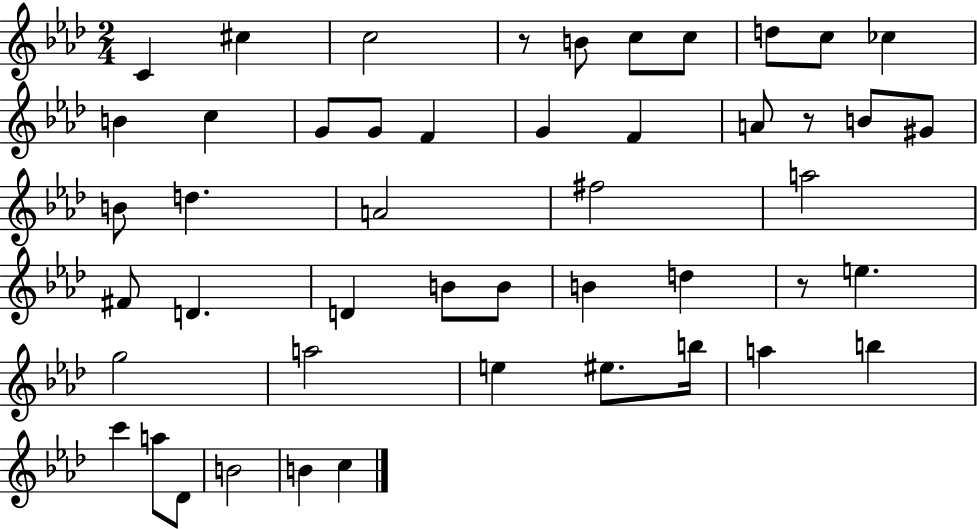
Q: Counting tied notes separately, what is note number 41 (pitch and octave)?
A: A5